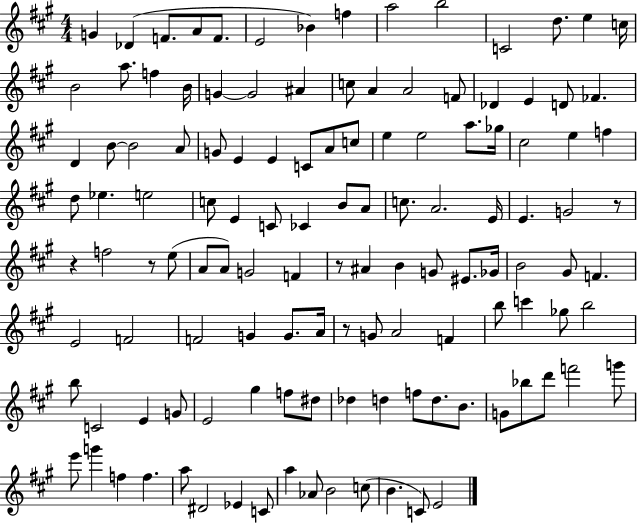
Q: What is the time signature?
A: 4/4